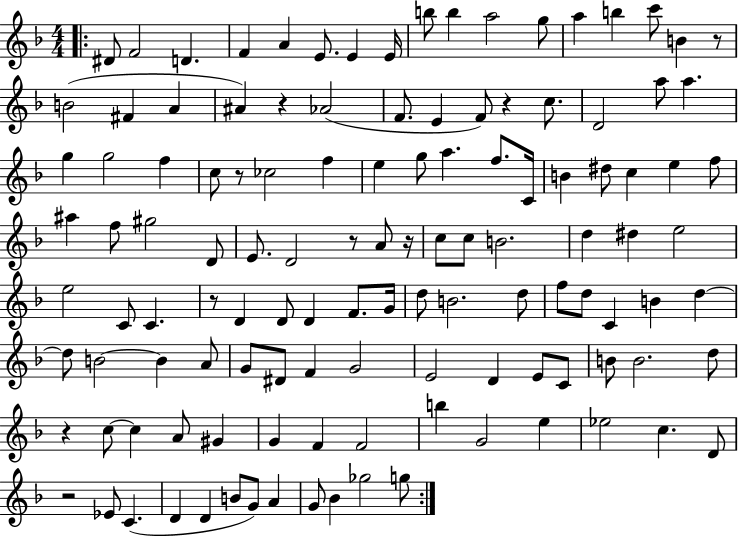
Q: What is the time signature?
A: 4/4